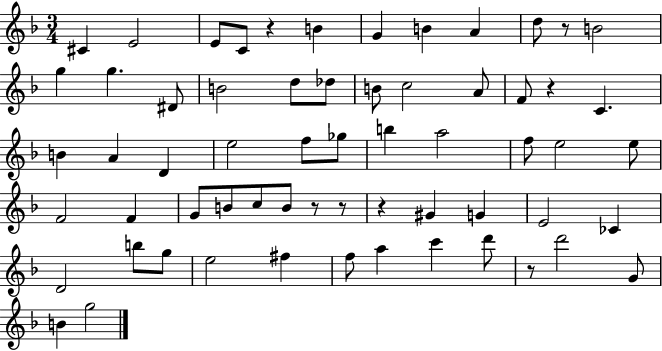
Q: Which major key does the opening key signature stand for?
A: F major